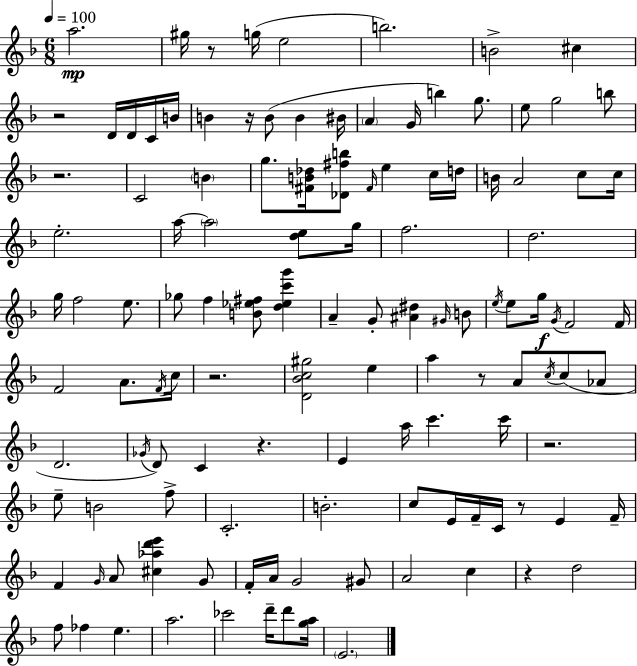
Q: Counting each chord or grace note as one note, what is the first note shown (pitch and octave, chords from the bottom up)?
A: A5